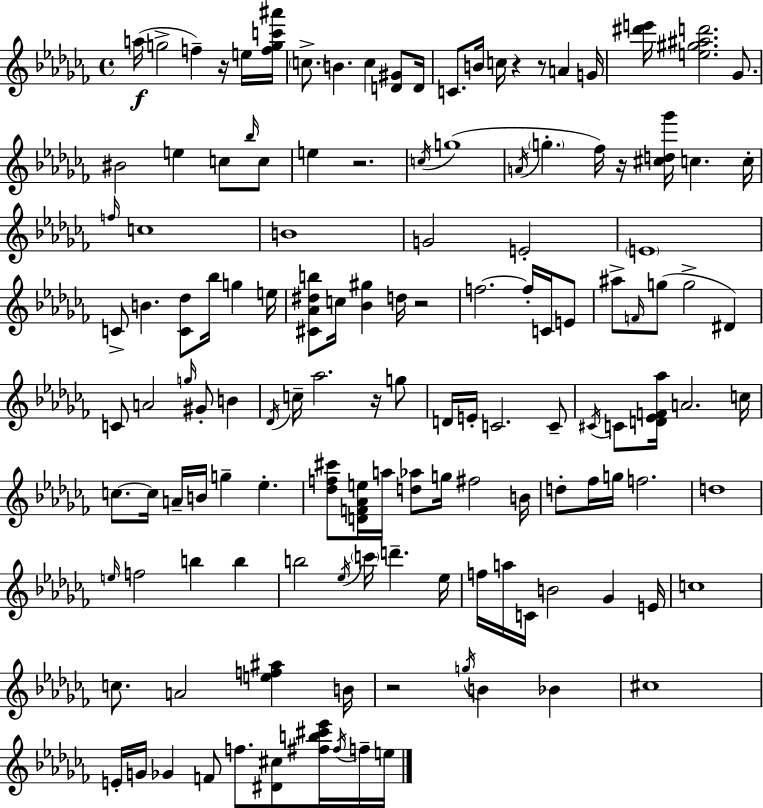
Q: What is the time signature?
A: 4/4